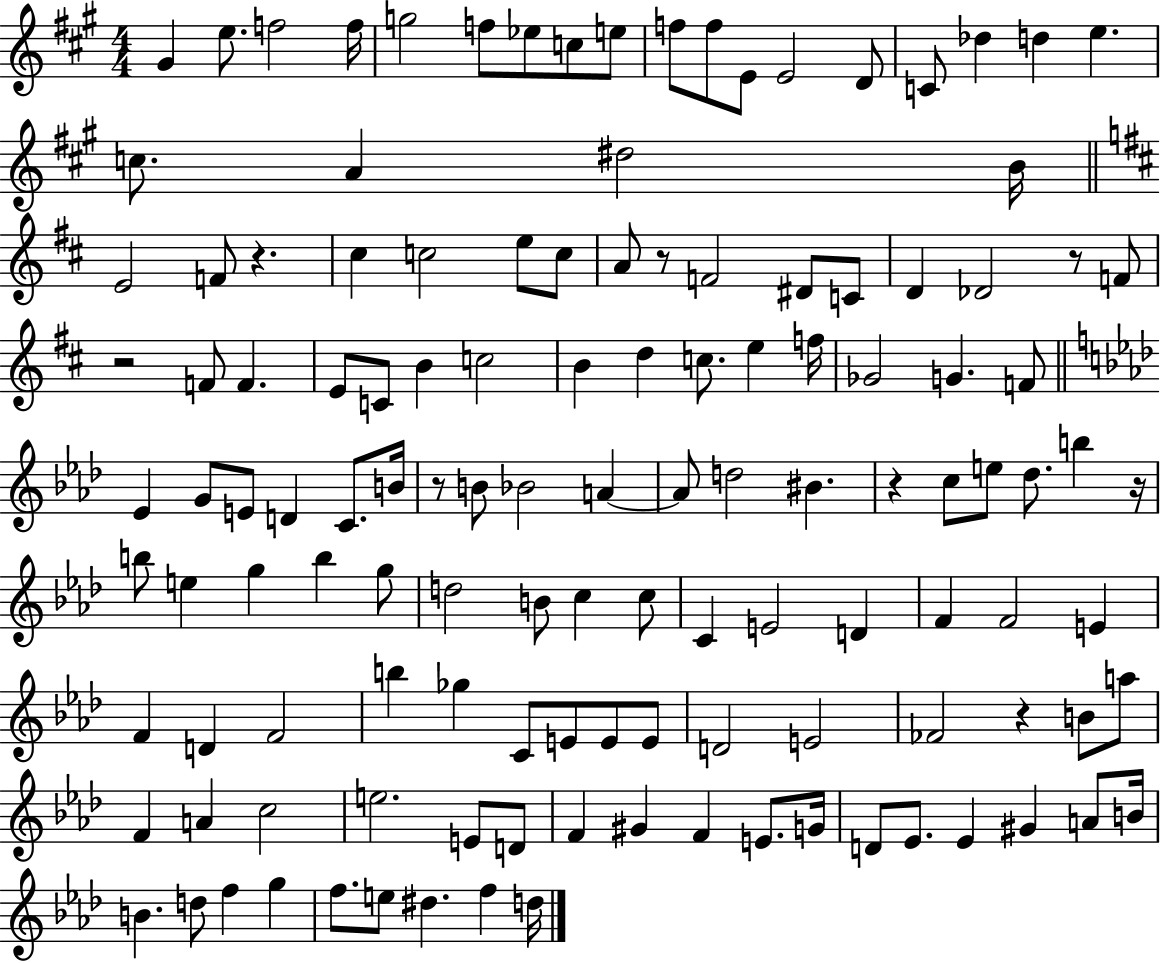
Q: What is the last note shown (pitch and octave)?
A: D5